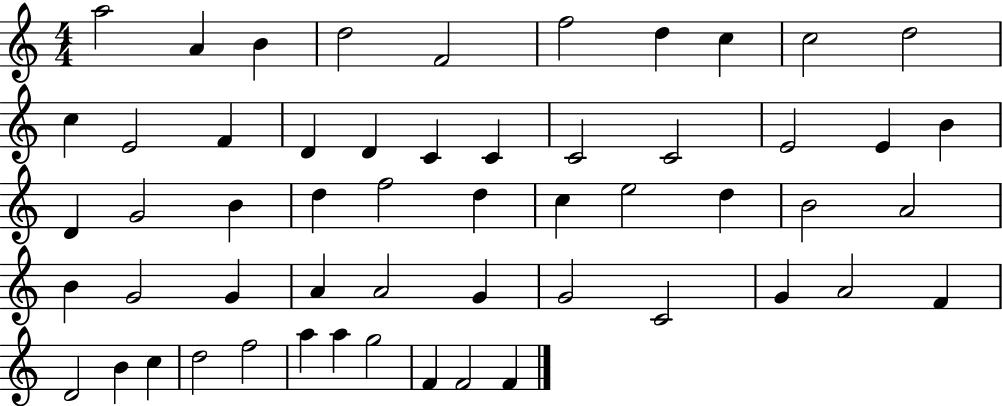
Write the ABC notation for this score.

X:1
T:
M:4/4
L:1/8
K:C
a4 A2 B2 | d4 F4 | f4 d2 c2 | c4 d4 |
c2 E4 F2 | D2 D2 C2 C2 | C4 C4 | E4 E2 B2 |
D2 G4 B2 | d2 f4 d2 | c2 e4 d2 | B4 A4 |
B2 G4 G2 | A2 A4 G2 | G4 C4 | G2 A4 F2 |
D4 B2 c2 | d4 f4 | a2 a2 g4 | F2 F4 F2 |]